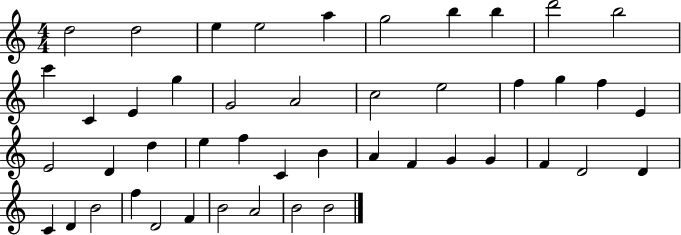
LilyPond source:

{
  \clef treble
  \numericTimeSignature
  \time 4/4
  \key c \major
  d''2 d''2 | e''4 e''2 a''4 | g''2 b''4 b''4 | d'''2 b''2 | \break c'''4 c'4 e'4 g''4 | g'2 a'2 | c''2 e''2 | f''4 g''4 f''4 e'4 | \break e'2 d'4 d''4 | e''4 f''4 c'4 b'4 | a'4 f'4 g'4 g'4 | f'4 d'2 d'4 | \break c'4 d'4 b'2 | f''4 d'2 f'4 | b'2 a'2 | b'2 b'2 | \break \bar "|."
}